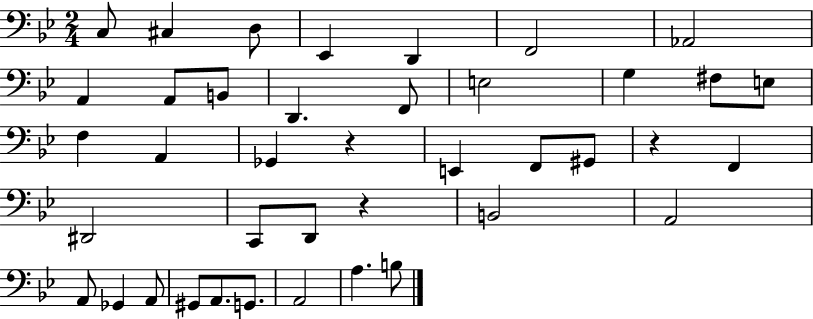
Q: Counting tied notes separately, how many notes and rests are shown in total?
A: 40